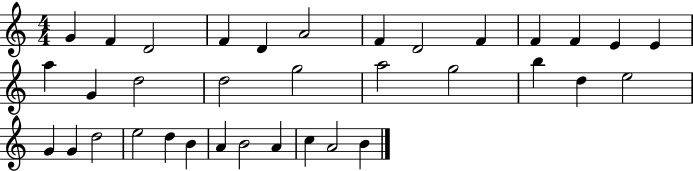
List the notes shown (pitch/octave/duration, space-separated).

G4/q F4/q D4/h F4/q D4/q A4/h F4/q D4/h F4/q F4/q F4/q E4/q E4/q A5/q G4/q D5/h D5/h G5/h A5/h G5/h B5/q D5/q E5/h G4/q G4/q D5/h E5/h D5/q B4/q A4/q B4/h A4/q C5/q A4/h B4/q